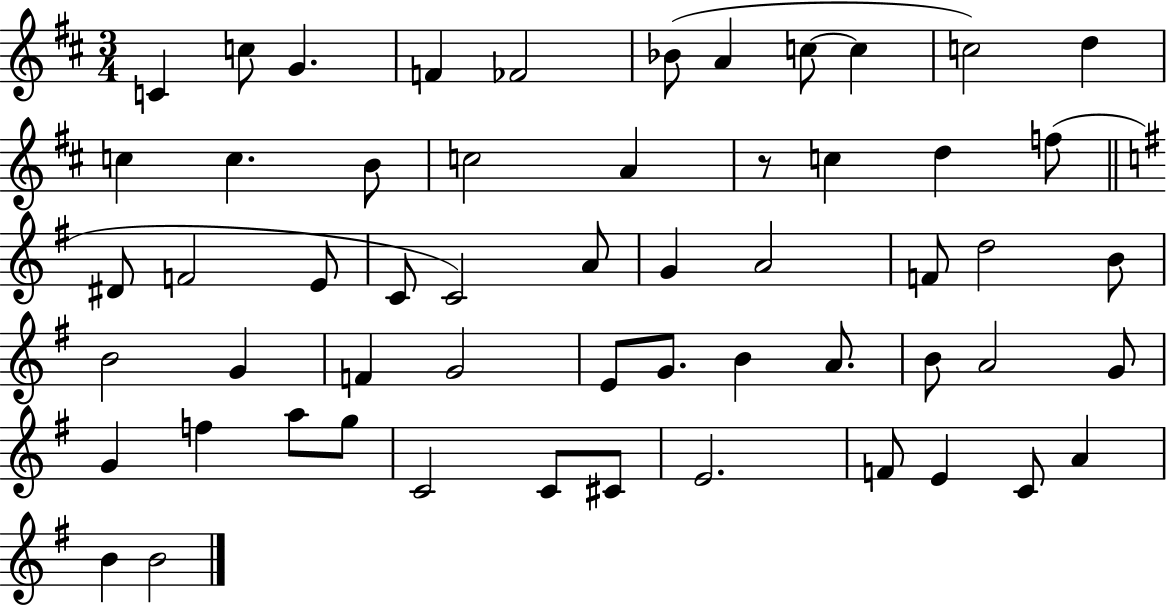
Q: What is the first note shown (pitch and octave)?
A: C4